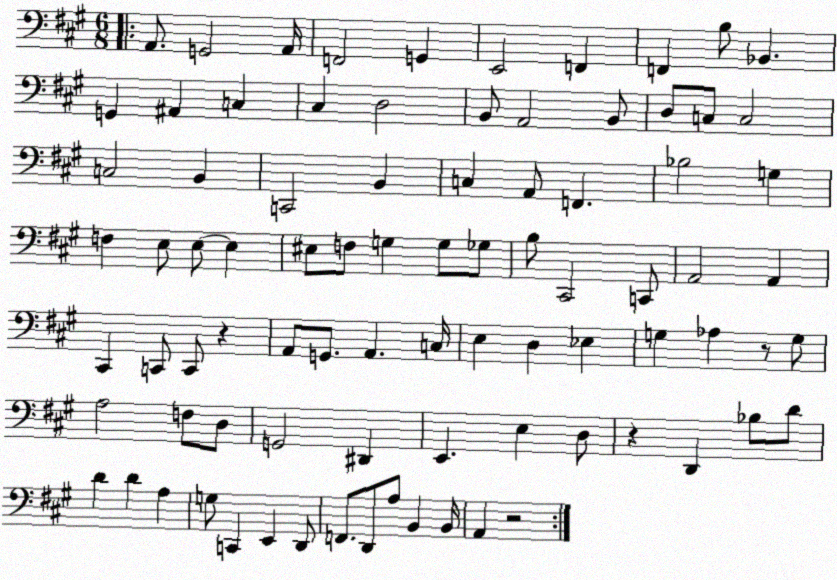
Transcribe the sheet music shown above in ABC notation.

X:1
T:
M:6/8
L:1/8
K:A clef=bass
|: A,,3/2 =G,,4 A,,/2 | =F,,4 =G,,2 | E,,4 =F,,2 | =F,,2 B, _B,,3 |
=G,,2 ^A,,2 =C,2 | C,2 D,4 | B,, A,,4 B,, | D, =C, =C,4 |
=C,4 B,,2 | =C,,4 B,,2 | =C,2 A,, =F,,3 | _B,4 =G,2 |
=F,2 E, E,- E,2 | ^E, =F, =G,2 =G, _G, | B, C,,4 =C,, | A,,4 A,,2 |
C,,2 =C,, =C,, z2 | A,, =G,,3/2 A,,3 =C,/2 | E,2 D,2 _E,2 | =G,2 _A,2 z =G, |
A,4 =F, D, | =G,,4 ^D,,2 | E,,3 E,2 D, | z2 D,,2 _B, D |
D2 D2 A,2 | =G, =C,,2 E,,2 D,, | =F,,3/2 D,, A, B,,2 B,,/2 | A,,2 z4 :|